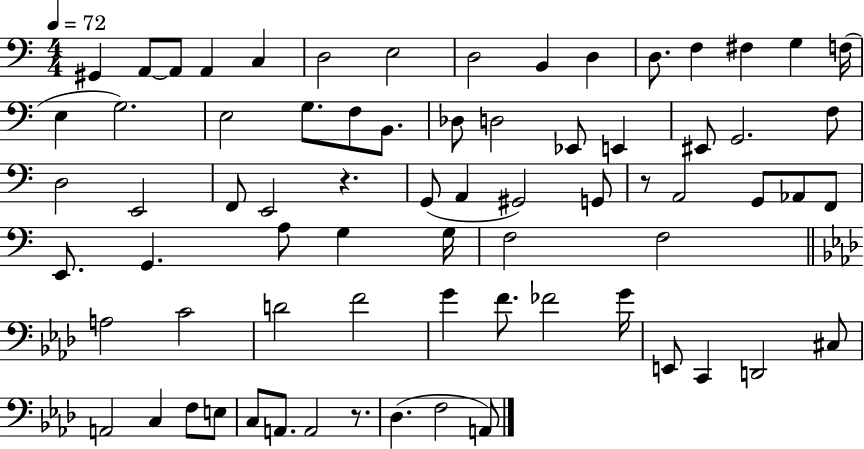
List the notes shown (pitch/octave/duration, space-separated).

G#2/q A2/e A2/e A2/q C3/q D3/h E3/h D3/h B2/q D3/q D3/e. F3/q F#3/q G3/q F3/s E3/q G3/h. E3/h G3/e. F3/e B2/e. Db3/e D3/h Eb2/e E2/q E#2/e G2/h. F3/e D3/h E2/h F2/e E2/h R/q. G2/e A2/q G#2/h G2/e R/e A2/h G2/e Ab2/e F2/e E2/e. G2/q. A3/e G3/q G3/s F3/h F3/h A3/h C4/h D4/h F4/h G4/q F4/e. Fb4/h G4/s E2/e C2/q D2/h C#3/e A2/h C3/q F3/e E3/e C3/e A2/e. A2/h R/e. Db3/q. F3/h A2/e